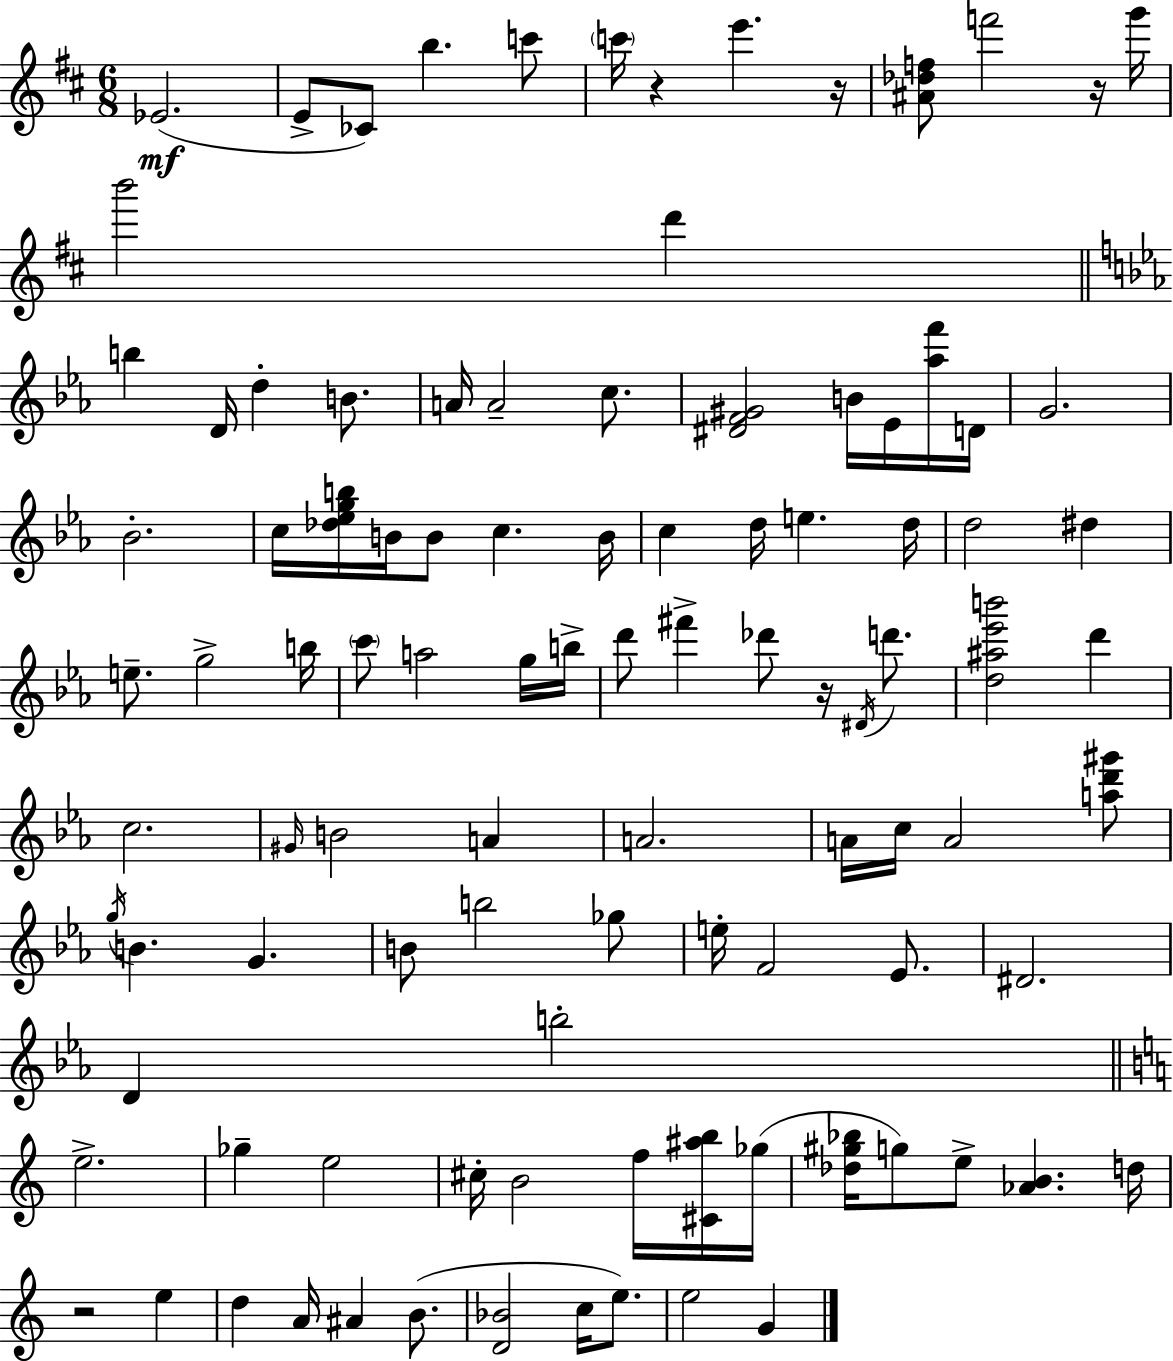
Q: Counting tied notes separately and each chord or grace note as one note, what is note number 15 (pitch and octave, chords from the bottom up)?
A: D5